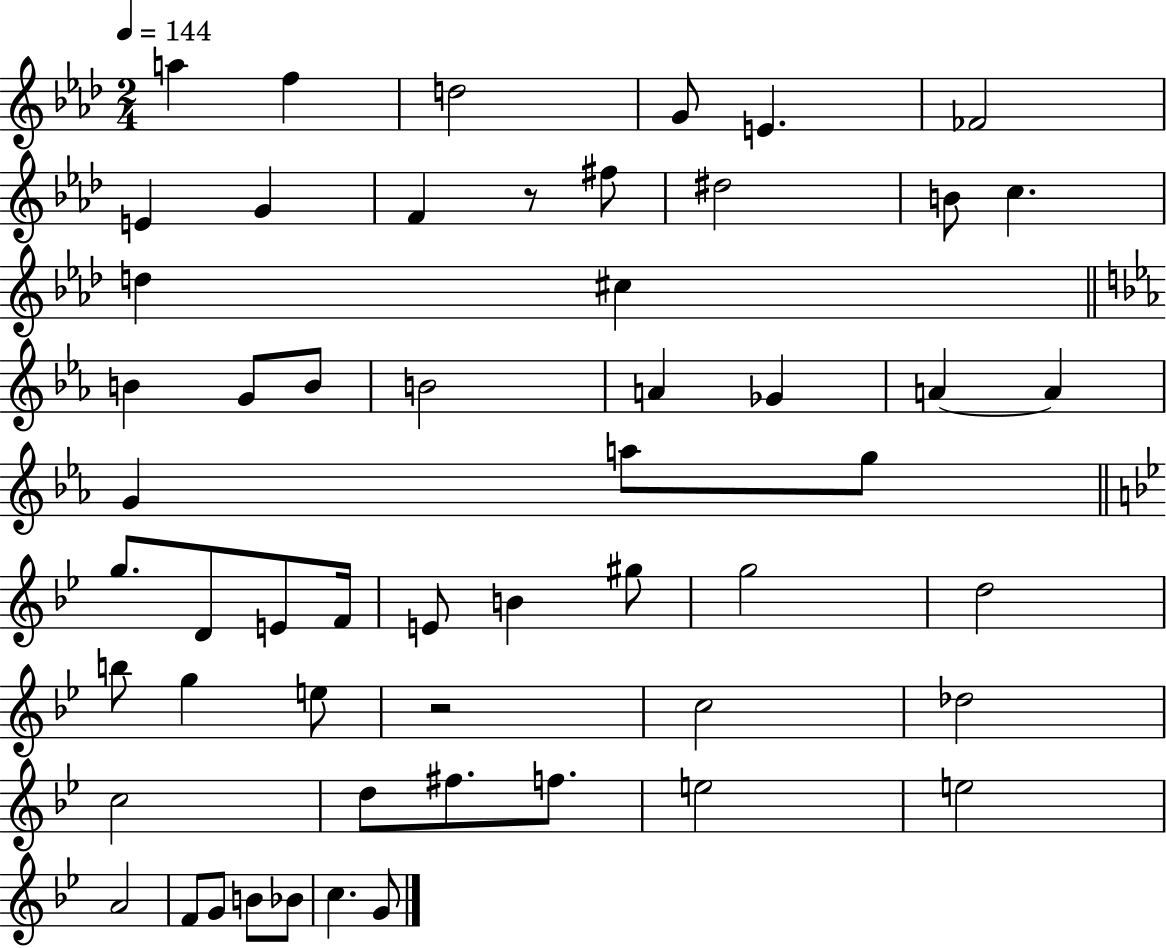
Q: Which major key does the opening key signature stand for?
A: Ab major